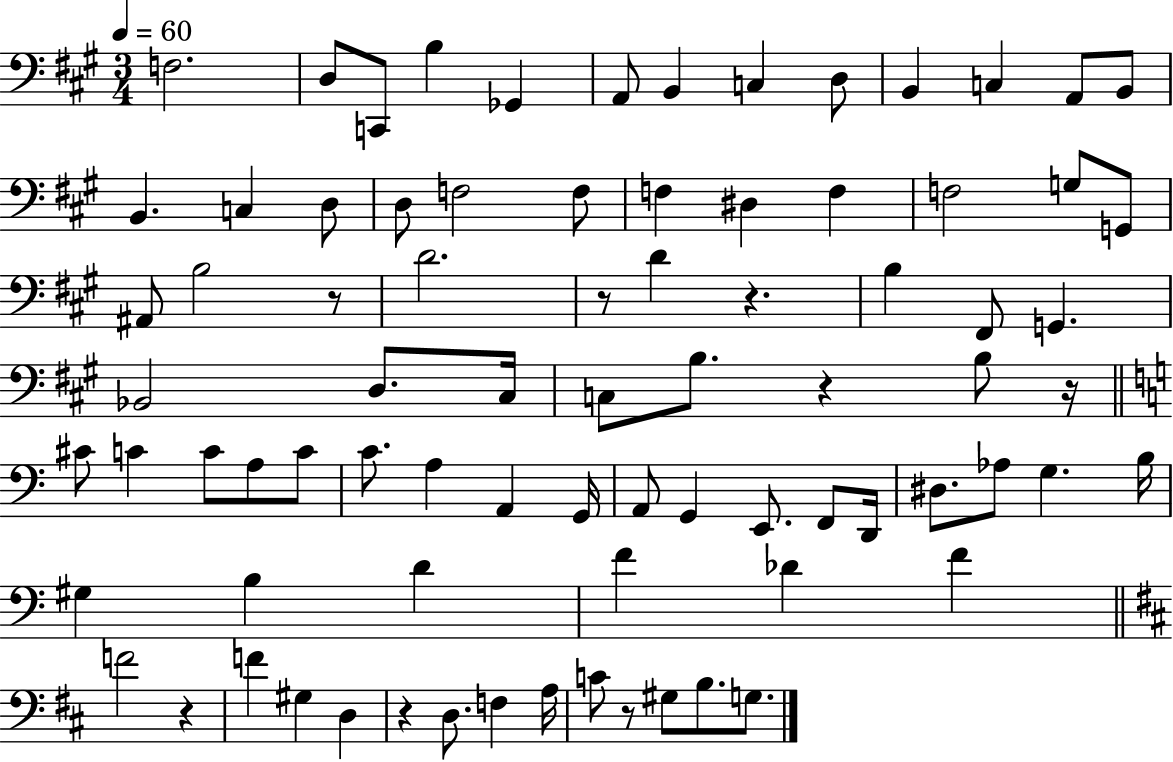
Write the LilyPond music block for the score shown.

{
  \clef bass
  \numericTimeSignature
  \time 3/4
  \key a \major
  \tempo 4 = 60
  f2. | d8 c,8 b4 ges,4 | a,8 b,4 c4 d8 | b,4 c4 a,8 b,8 | \break b,4. c4 d8 | d8 f2 f8 | f4 dis4 f4 | f2 g8 g,8 | \break ais,8 b2 r8 | d'2. | r8 d'4 r4. | b4 fis,8 g,4. | \break bes,2 d8. cis16 | c8 b8. r4 b8 r16 | \bar "||" \break \key a \minor cis'8 c'4 c'8 a8 c'8 | c'8. a4 a,4 g,16 | a,8 g,4 e,8. f,8 d,16 | dis8. aes8 g4. b16 | \break gis4 b4 d'4 | f'4 des'4 f'4 | \bar "||" \break \key d \major f'2 r4 | f'4 gis4 d4 | r4 d8. f4 a16 | c'8 r8 gis8 b8. g8. | \break \bar "|."
}